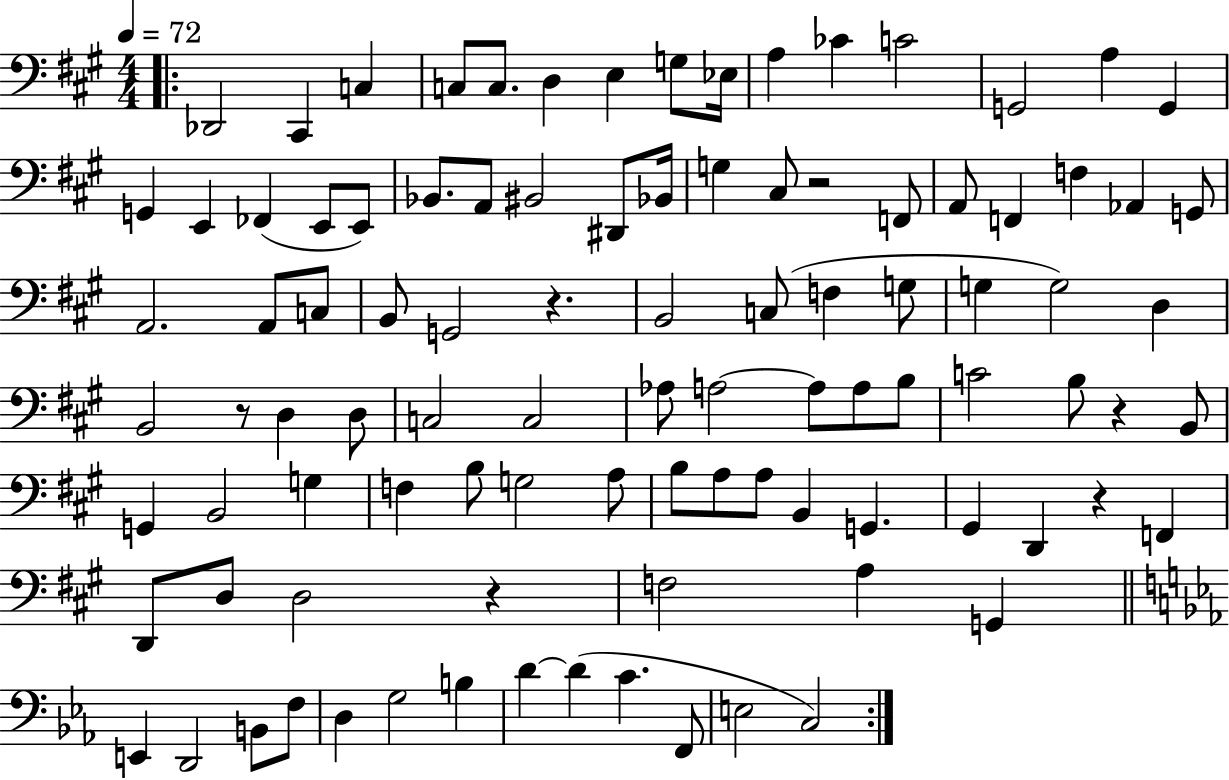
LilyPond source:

{
  \clef bass
  \numericTimeSignature
  \time 4/4
  \key a \major
  \tempo 4 = 72
  \repeat volta 2 { \bar ".|:" des,2 cis,4 c4 | c8 c8. d4 e4 g8 ees16 | a4 ces'4 c'2 | g,2 a4 g,4 | \break g,4 e,4 fes,4( e,8 e,8) | bes,8. a,8 bis,2 dis,8 bes,16 | g4 cis8 r2 f,8 | a,8 f,4 f4 aes,4 g,8 | \break a,2. a,8 c8 | b,8 g,2 r4. | b,2 c8( f4 g8 | g4 g2) d4 | \break b,2 r8 d4 d8 | c2 c2 | aes8 a2~ a8 a8 b8 | c'2 b8 r4 b,8 | \break g,4 b,2 g4 | f4 b8 g2 a8 | b8 a8 a8 b,4 g,4. | gis,4 d,4 r4 f,4 | \break d,8 d8 d2 r4 | f2 a4 g,4 | \bar "||" \break \key c \minor e,4 d,2 b,8 f8 | d4 g2 b4 | d'4~ d'4( c'4. f,8 | e2 c2) | \break }
}